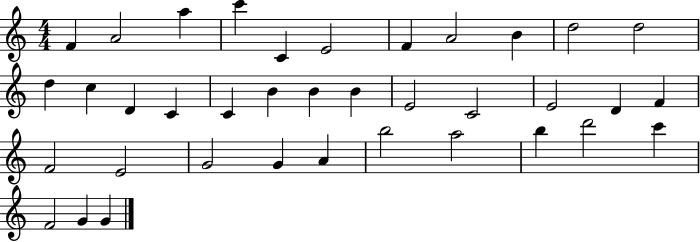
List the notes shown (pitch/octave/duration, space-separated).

F4/q A4/h A5/q C6/q C4/q E4/h F4/q A4/h B4/q D5/h D5/h D5/q C5/q D4/q C4/q C4/q B4/q B4/q B4/q E4/h C4/h E4/h D4/q F4/q F4/h E4/h G4/h G4/q A4/q B5/h A5/h B5/q D6/h C6/q F4/h G4/q G4/q